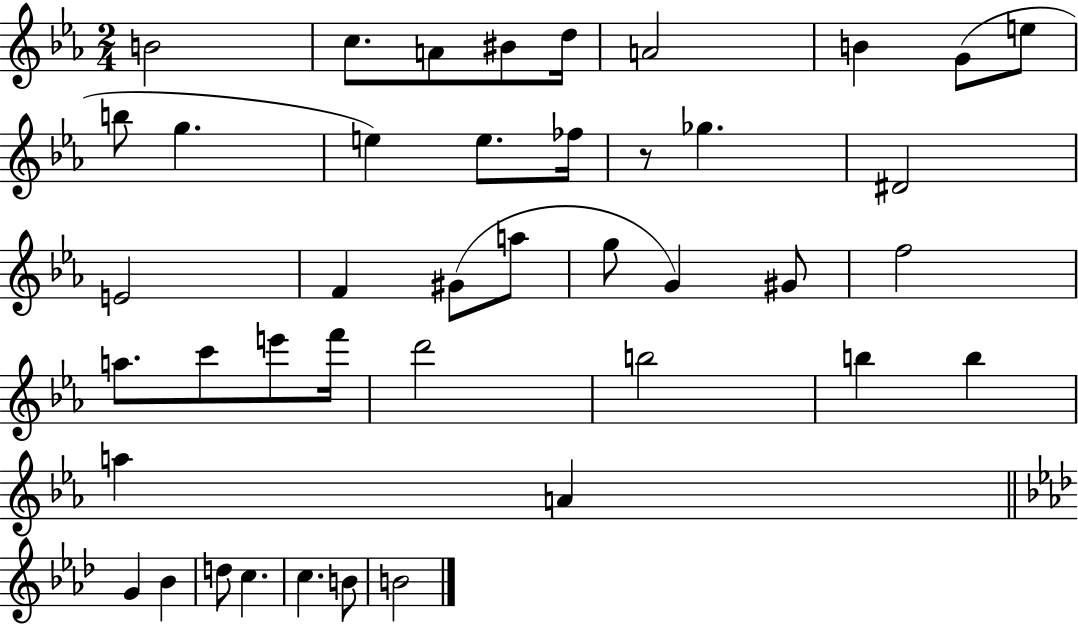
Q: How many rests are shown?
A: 1